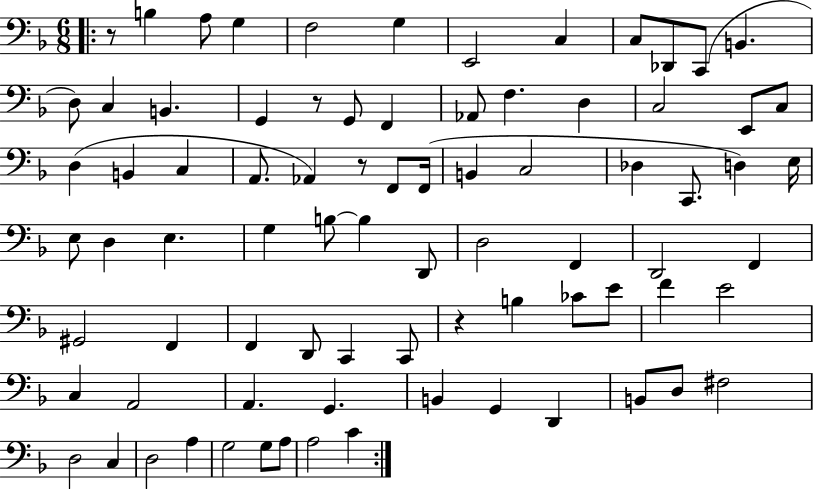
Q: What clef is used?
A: bass